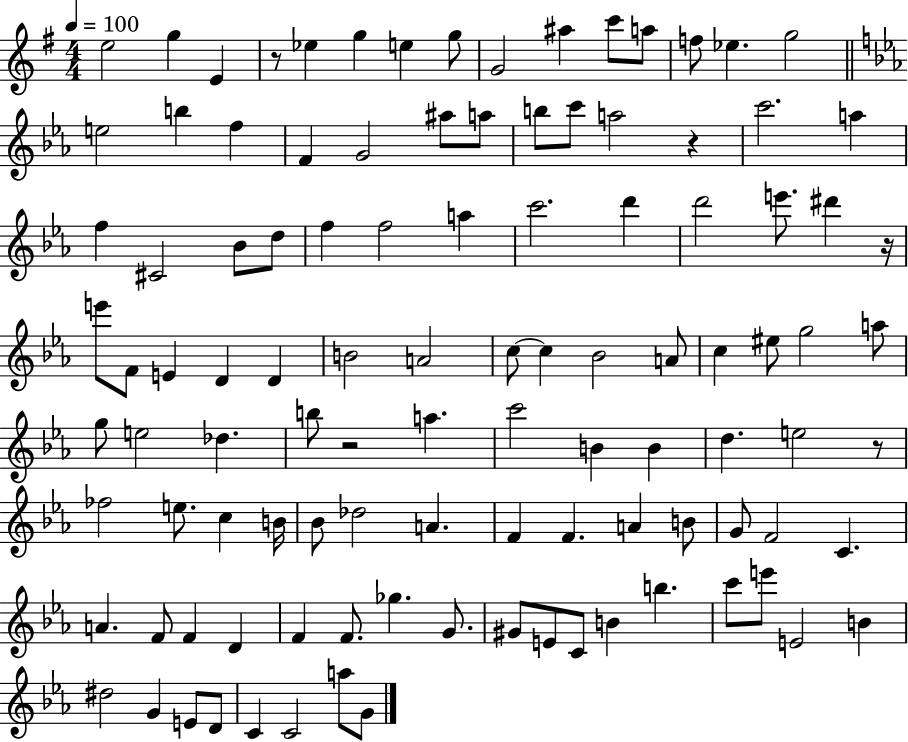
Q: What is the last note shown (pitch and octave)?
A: G4